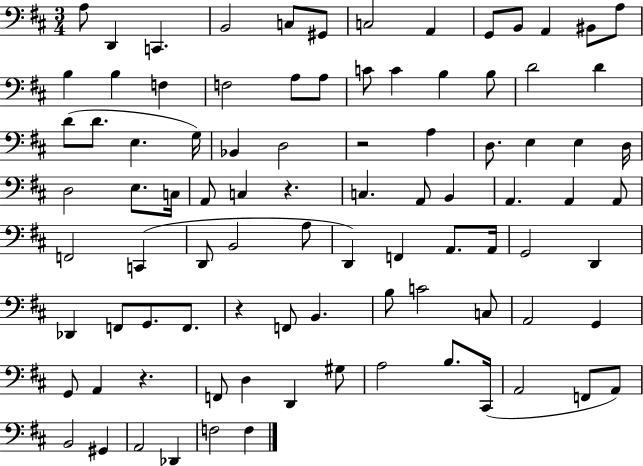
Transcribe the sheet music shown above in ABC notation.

X:1
T:
M:3/4
L:1/8
K:D clef=bass
A, D,,2 =C,,3 | B,,4 =C, ^G,, | =C,4 A,,2 | G,, B,, A,,2 ^B,, A, |
B,2 B,2 =F,2 | =F,4 A, A, | =C =C2 B,2 B, | D4 D2 |
(D D3/2 E,3 G,/2) | _B,,2 D,4 | z4 A,2 | D,3/2 E,2 E,2 D,/2 |
D,4 E,3/2 =C,/2 | A,, =C,2 z3 | =C,3 A,, B,,2 | A,,3 A,,2 A,, |
=F,,4 (=C,,2 | D,, B,,4 A, | D,,2) =F,,2 A,,3/2 A,,/2 | G,,4 D,,2 |
_D,,2 =F,, G,,3/2 =F,,3/2 | z2 =F,, B,,3 | B, =C4 =C, | A,,4 G,,2 |
G,, A,,2 z3 | =F,, D,2 D,,2 ^G, | A,4 B,3/2 (C,,/2 | A,,4 =F,, A,,) |
B,,4 ^G,,2 | A,,4 _D,,2 | =F,4 =F,2 |]